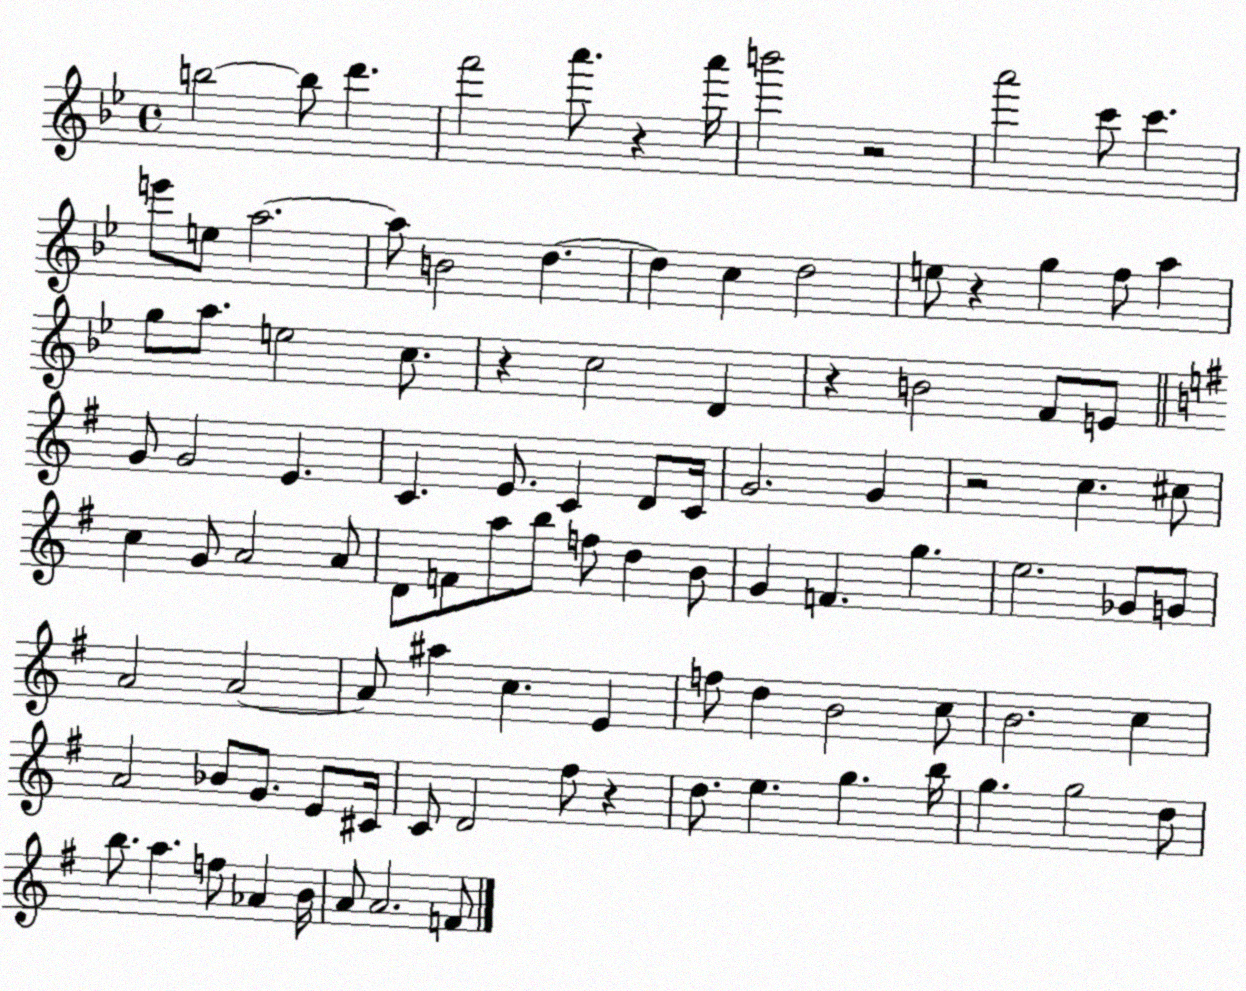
X:1
T:
M:C
L:1/8
K:Bb
=b4- =b d'3 | f'4 a'3/2 z2 a'/2 | =b'4 z4 | a'4 c' c'3 |
=e' =e a6- | a =B4 d3- | d2 c2 d4 | =e z2 g2 f a2 |
g a3/2 =e4 c3/2 | z2 c4 D2 | z2 =B4 F =E ||
K:G
G G4 E3 | C3 E3/2 C2 D C/2 | G6 G2 | z4 c3 ^c |
c2 G A4 A | D =F a b =f d2 B | G2 =F3 g3 | e6 _G =G |
A4 A4- | A ^a2 c3 E2 | =f d2 B4 c | B6 c2 |
A4 _B G3/2 E ^C/2 | C D4 f z2 | d3/2 e3 g3 b/2 | g3 g4 d |
b3/2 a3 =f _A2 B/2 | A A6 =F |]